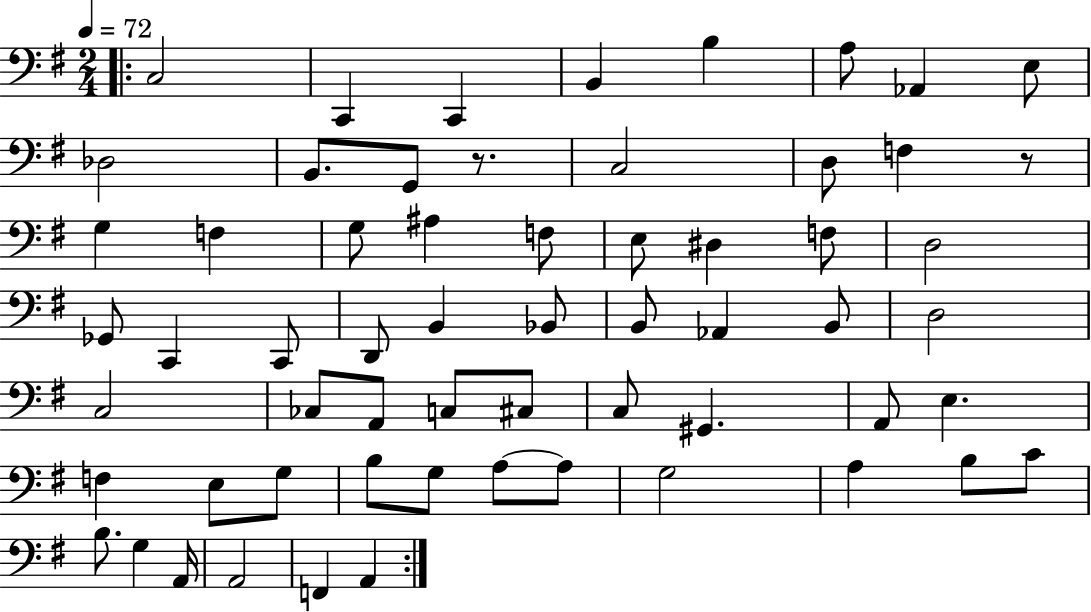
{
  \clef bass
  \numericTimeSignature
  \time 2/4
  \key g \major
  \tempo 4 = 72
  \repeat volta 2 { \bar ".|:" c2 | c,4 c,4 | b,4 b4 | a8 aes,4 e8 | \break des2 | b,8. g,8 r8. | c2 | d8 f4 r8 | \break g4 f4 | g8 ais4 f8 | e8 dis4 f8 | d2 | \break ges,8 c,4 c,8 | d,8 b,4 bes,8 | b,8 aes,4 b,8 | d2 | \break c2 | ces8 a,8 c8 cis8 | c8 gis,4. | a,8 e4. | \break f4 e8 g8 | b8 g8 a8~ a8 | g2 | a4 b8 c'8 | \break b8. g4 a,16 | a,2 | f,4 a,4 | }
}